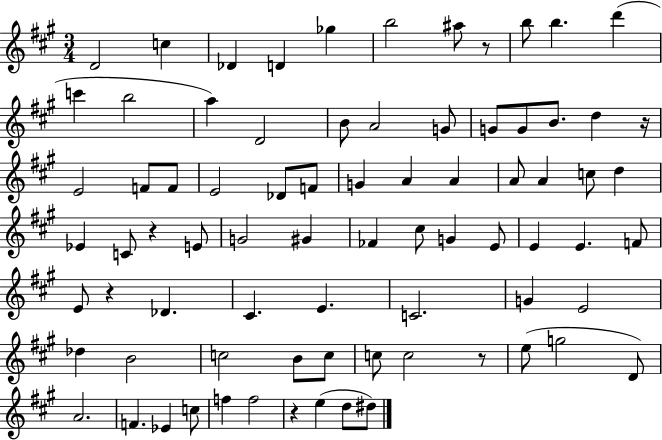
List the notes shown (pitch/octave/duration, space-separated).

D4/h C5/q Db4/q D4/q Gb5/q B5/h A#5/e R/e B5/e B5/q. D6/q C6/q B5/h A5/q D4/h B4/e A4/h G4/e G4/e G4/e B4/e. D5/q R/s E4/h F4/e F4/e E4/h Db4/e F4/e G4/q A4/q A4/q A4/e A4/q C5/e D5/q Eb4/q C4/e R/q E4/e G4/h G#4/q Fb4/q C#5/e G4/q E4/e E4/q E4/q. F4/e E4/e R/q Db4/q. C#4/q. E4/q. C4/h. G4/q E4/h Db5/q B4/h C5/h B4/e C5/e C5/e C5/h R/e E5/e G5/h D4/e A4/h. F4/q. Eb4/q C5/e F5/q F5/h R/q E5/q D5/e D#5/e